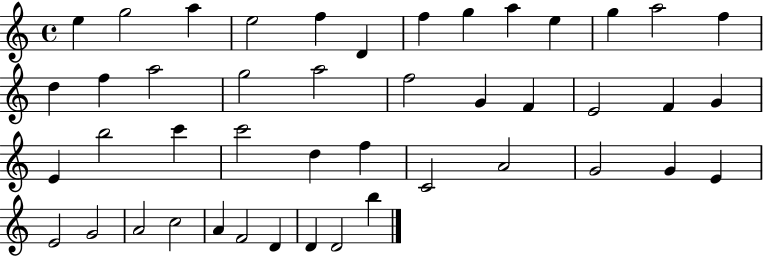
{
  \clef treble
  \time 4/4
  \defaultTimeSignature
  \key c \major
  e''4 g''2 a''4 | e''2 f''4 d'4 | f''4 g''4 a''4 e''4 | g''4 a''2 f''4 | \break d''4 f''4 a''2 | g''2 a''2 | f''2 g'4 f'4 | e'2 f'4 g'4 | \break e'4 b''2 c'''4 | c'''2 d''4 f''4 | c'2 a'2 | g'2 g'4 e'4 | \break e'2 g'2 | a'2 c''2 | a'4 f'2 d'4 | d'4 d'2 b''4 | \break \bar "|."
}